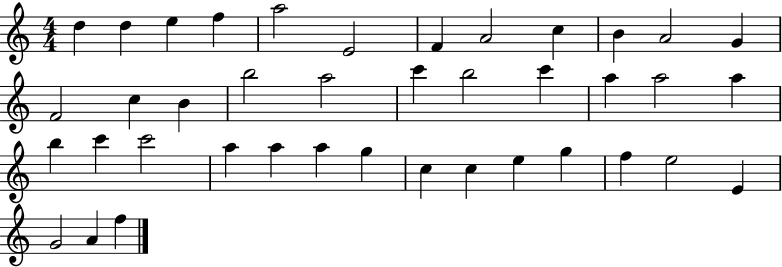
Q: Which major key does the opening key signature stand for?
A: C major